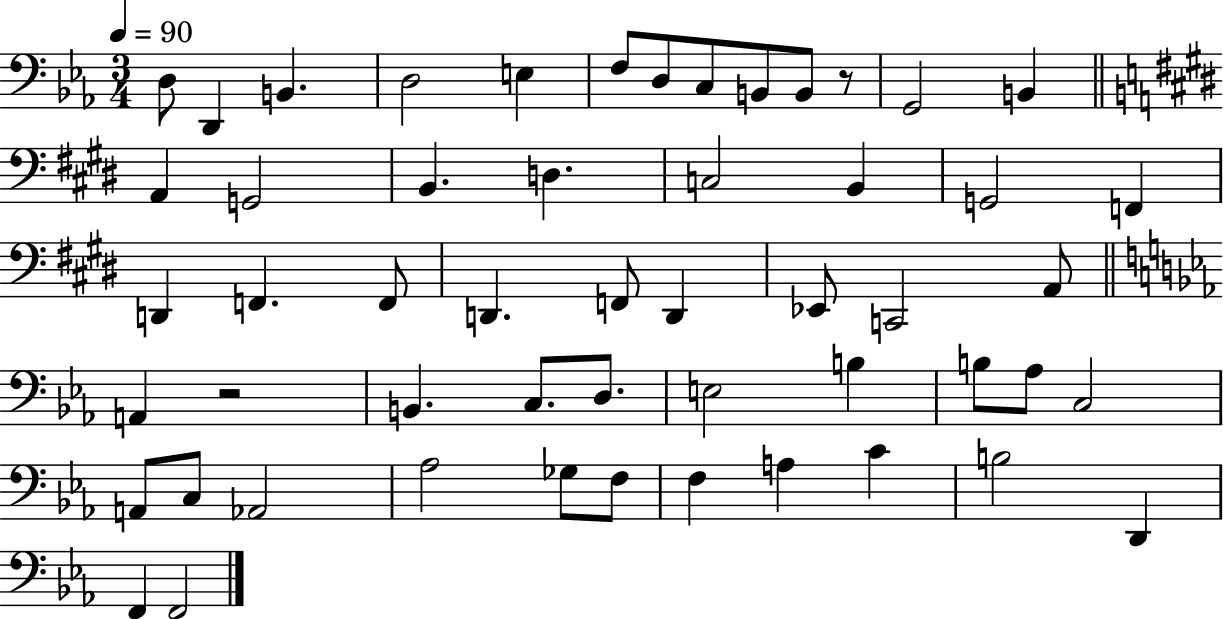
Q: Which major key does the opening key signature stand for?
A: Eb major